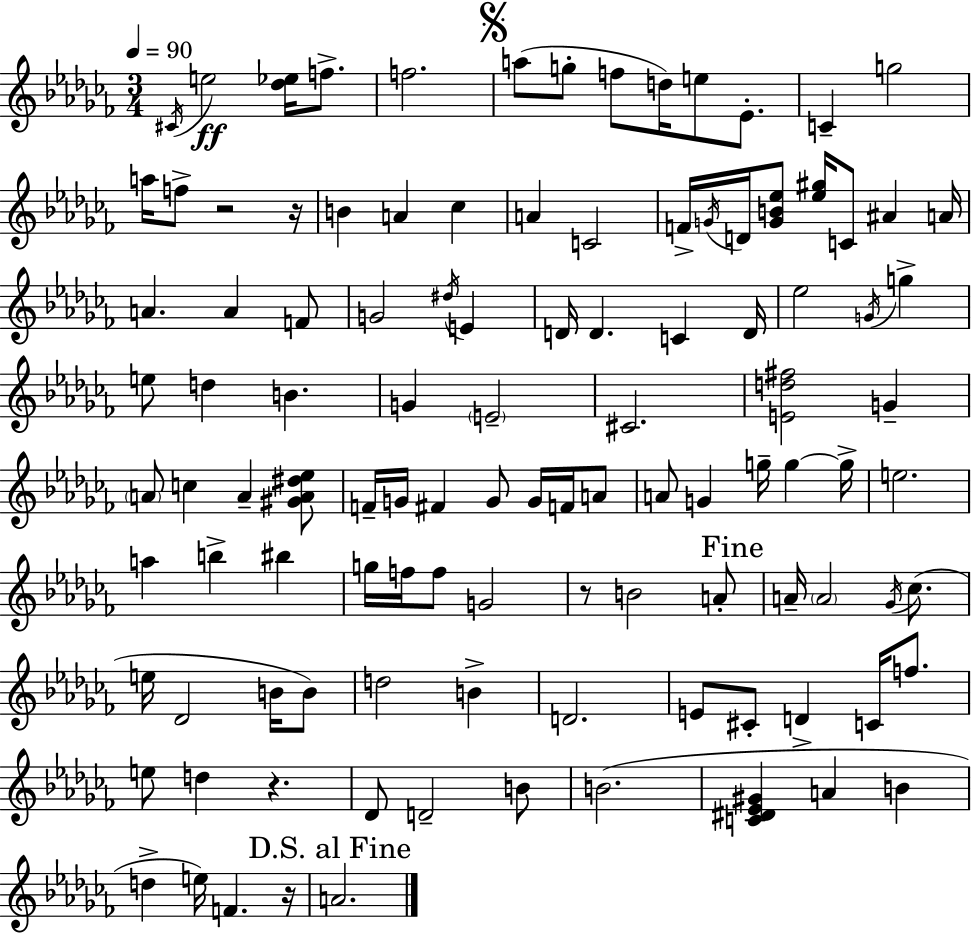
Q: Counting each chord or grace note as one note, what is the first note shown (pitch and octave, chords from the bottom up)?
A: C#4